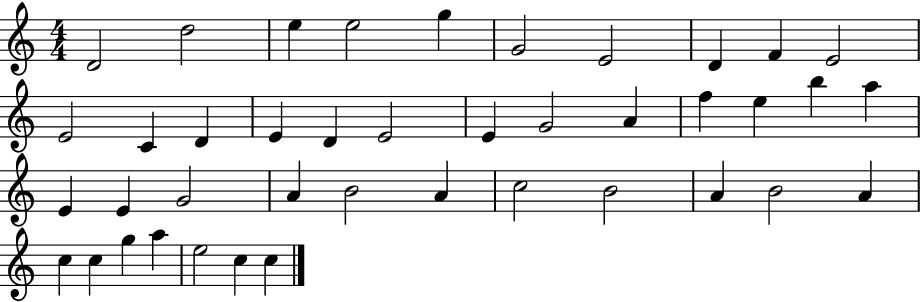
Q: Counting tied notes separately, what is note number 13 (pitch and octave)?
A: D4